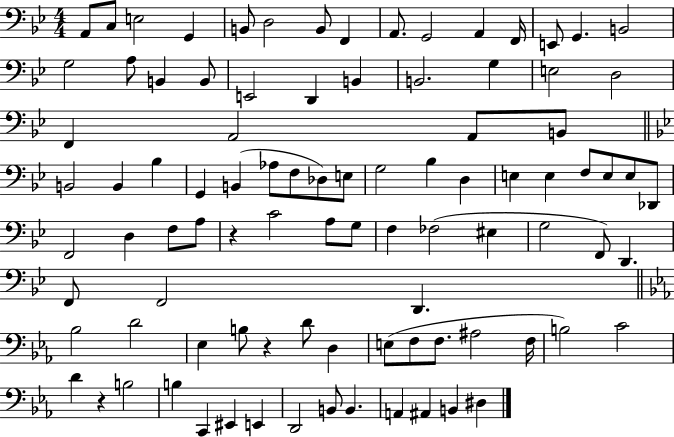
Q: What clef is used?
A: bass